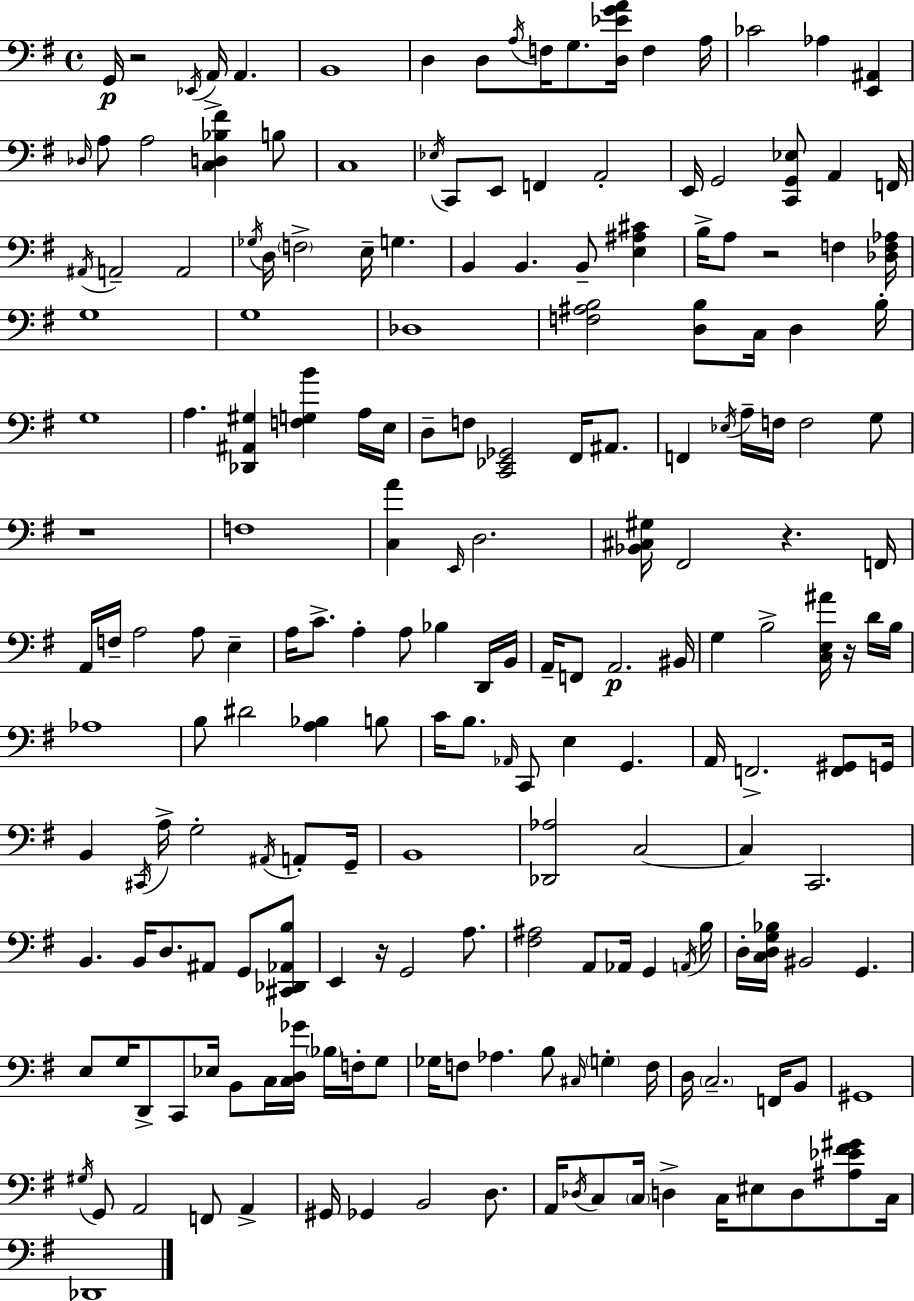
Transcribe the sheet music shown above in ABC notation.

X:1
T:
M:C
L:1/8
K:Em clef=bass
!p!G,,/2 z4 {/_E,,/2} !accent!A,,/2 A,,3 | B,,8 | D,2 D, {/A,/2} =F,/2 G,3/2 [D,_EGA]/2 =F,2 A,/2 | _C4 _A,2 [E,,^A,,]2 |
{_D,/2} A, A,4 [C,=D,_B,F]2 =B, | C,8 | {/_E,/2} C,, =E,, =F,,2 .A,,4 | E,,/2 G,,4 [C,,G,,_E,] A,,2 =F,,/2 |
{/^A,,/2} !tenuto!=A,,4 =A,,4 | {/_G,/2} D,/2 !accent!=F,4 !tenuto!E,/2 =G,3 | B,,2 B,,3 !tenuto!B,, [E,^A,^C]2 | !accent!B,/2 A, z4 =F,2 [_D,=F,_A,]/2 |
G,8 | G,8 | _D,8 | [=F,^A,B,]4 [D,B,] C,/2 D,2 .B,/2 |
G,8 | A,3 [_D,,^A,,^G,]2 [=F,=G,B]2 =A,/2 E,/2 | !tenuto!D, =F, [C,,_E,,_G,,]4 ^F,,/2 ^A,,3/2 | =F,,2 {/_E,/2} !tenuto!A,/2 =F,/2 =F,4 G, |
z8 | =F,8 | [C,A]2 {E,,/2} D,6 | [_B,,^C,^G,]/2 F,,4 z3 =F,,/2 |
A,,/2 !tenuto!=F,/2 A,4 A, !tenuto!E,2 | A,/2 !accent!C3/2 .A,2 A, _B,2 D,,/2 =B,,/2 | !tenuto!A,,/2 =F,, !p!A,,6 ^B,,/2 | G,2 !accent!B,4 [C,E,^A]/2 z/2 D/2 B,/2 |
_A,8 | B, ^D4 [A,_B,]2 =B, | C/2 B,3/2 {_A,,/2} C,, E,2 G,,3 | A,,/2 !accent!=F,,6 [=F,,^G,,] =G,,/2 |
B,,2 {/^C,,/2} !accent!A,/2 .G,4 {/^A,,/2} .=A,, !tenuto!G,,/2 | B,,8 | [_D,,_A,]4 C,4- | C,2 C,,6 |
B,,3 B,,/2 D,3/2 ^A,, G,, [^C,,_D,,_A,,B,] | E,,2 z/2 G,,4 A,3/2 | [F,^A,]4 =A,, _A,,/2 G,,2 {/=A,,/2} B,/2 | .D,/2 [C,D,G,_B,]/2 ^B,,4 G,,3 |
E, G,/2 !accent!D,, C,, _E,/2 B,, C,/2 [C,D,_G]/2 _B,/2 .=F,/2 =G, | _G,/2 =F, _A,3 B, {^C,/2} .=G,2 =F,/2 | D,/2 !tenuto!C,6 =F,,/2 B,, | ^G,,8 |
{/^G,/2} =G,, A,,4 =F,, !accent!A,,2 | ^G,,/2 _G,,2 B,,4 D,3/2 | A,,/2 {/_D,/2} C, C,/2 !accent!=D,2 C,/2 ^E, =D, [^A,_EF^G] C,/2 | _D,,8 |]